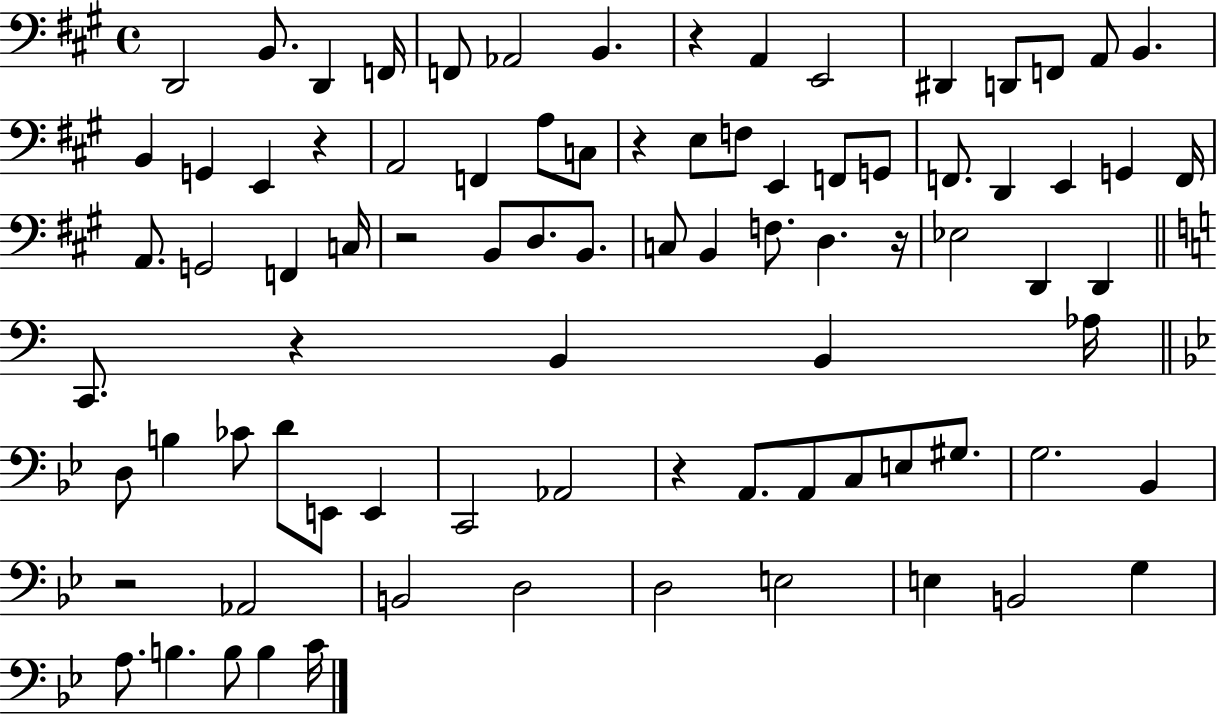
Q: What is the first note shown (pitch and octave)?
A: D2